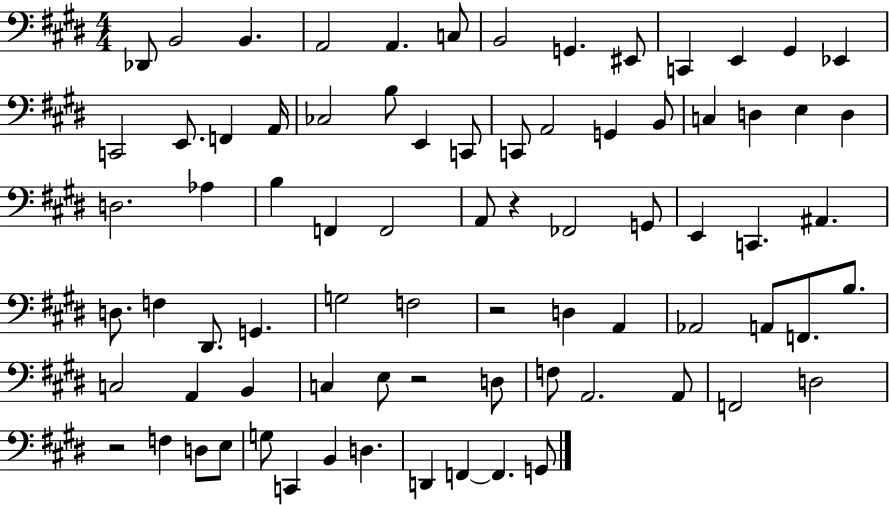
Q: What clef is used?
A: bass